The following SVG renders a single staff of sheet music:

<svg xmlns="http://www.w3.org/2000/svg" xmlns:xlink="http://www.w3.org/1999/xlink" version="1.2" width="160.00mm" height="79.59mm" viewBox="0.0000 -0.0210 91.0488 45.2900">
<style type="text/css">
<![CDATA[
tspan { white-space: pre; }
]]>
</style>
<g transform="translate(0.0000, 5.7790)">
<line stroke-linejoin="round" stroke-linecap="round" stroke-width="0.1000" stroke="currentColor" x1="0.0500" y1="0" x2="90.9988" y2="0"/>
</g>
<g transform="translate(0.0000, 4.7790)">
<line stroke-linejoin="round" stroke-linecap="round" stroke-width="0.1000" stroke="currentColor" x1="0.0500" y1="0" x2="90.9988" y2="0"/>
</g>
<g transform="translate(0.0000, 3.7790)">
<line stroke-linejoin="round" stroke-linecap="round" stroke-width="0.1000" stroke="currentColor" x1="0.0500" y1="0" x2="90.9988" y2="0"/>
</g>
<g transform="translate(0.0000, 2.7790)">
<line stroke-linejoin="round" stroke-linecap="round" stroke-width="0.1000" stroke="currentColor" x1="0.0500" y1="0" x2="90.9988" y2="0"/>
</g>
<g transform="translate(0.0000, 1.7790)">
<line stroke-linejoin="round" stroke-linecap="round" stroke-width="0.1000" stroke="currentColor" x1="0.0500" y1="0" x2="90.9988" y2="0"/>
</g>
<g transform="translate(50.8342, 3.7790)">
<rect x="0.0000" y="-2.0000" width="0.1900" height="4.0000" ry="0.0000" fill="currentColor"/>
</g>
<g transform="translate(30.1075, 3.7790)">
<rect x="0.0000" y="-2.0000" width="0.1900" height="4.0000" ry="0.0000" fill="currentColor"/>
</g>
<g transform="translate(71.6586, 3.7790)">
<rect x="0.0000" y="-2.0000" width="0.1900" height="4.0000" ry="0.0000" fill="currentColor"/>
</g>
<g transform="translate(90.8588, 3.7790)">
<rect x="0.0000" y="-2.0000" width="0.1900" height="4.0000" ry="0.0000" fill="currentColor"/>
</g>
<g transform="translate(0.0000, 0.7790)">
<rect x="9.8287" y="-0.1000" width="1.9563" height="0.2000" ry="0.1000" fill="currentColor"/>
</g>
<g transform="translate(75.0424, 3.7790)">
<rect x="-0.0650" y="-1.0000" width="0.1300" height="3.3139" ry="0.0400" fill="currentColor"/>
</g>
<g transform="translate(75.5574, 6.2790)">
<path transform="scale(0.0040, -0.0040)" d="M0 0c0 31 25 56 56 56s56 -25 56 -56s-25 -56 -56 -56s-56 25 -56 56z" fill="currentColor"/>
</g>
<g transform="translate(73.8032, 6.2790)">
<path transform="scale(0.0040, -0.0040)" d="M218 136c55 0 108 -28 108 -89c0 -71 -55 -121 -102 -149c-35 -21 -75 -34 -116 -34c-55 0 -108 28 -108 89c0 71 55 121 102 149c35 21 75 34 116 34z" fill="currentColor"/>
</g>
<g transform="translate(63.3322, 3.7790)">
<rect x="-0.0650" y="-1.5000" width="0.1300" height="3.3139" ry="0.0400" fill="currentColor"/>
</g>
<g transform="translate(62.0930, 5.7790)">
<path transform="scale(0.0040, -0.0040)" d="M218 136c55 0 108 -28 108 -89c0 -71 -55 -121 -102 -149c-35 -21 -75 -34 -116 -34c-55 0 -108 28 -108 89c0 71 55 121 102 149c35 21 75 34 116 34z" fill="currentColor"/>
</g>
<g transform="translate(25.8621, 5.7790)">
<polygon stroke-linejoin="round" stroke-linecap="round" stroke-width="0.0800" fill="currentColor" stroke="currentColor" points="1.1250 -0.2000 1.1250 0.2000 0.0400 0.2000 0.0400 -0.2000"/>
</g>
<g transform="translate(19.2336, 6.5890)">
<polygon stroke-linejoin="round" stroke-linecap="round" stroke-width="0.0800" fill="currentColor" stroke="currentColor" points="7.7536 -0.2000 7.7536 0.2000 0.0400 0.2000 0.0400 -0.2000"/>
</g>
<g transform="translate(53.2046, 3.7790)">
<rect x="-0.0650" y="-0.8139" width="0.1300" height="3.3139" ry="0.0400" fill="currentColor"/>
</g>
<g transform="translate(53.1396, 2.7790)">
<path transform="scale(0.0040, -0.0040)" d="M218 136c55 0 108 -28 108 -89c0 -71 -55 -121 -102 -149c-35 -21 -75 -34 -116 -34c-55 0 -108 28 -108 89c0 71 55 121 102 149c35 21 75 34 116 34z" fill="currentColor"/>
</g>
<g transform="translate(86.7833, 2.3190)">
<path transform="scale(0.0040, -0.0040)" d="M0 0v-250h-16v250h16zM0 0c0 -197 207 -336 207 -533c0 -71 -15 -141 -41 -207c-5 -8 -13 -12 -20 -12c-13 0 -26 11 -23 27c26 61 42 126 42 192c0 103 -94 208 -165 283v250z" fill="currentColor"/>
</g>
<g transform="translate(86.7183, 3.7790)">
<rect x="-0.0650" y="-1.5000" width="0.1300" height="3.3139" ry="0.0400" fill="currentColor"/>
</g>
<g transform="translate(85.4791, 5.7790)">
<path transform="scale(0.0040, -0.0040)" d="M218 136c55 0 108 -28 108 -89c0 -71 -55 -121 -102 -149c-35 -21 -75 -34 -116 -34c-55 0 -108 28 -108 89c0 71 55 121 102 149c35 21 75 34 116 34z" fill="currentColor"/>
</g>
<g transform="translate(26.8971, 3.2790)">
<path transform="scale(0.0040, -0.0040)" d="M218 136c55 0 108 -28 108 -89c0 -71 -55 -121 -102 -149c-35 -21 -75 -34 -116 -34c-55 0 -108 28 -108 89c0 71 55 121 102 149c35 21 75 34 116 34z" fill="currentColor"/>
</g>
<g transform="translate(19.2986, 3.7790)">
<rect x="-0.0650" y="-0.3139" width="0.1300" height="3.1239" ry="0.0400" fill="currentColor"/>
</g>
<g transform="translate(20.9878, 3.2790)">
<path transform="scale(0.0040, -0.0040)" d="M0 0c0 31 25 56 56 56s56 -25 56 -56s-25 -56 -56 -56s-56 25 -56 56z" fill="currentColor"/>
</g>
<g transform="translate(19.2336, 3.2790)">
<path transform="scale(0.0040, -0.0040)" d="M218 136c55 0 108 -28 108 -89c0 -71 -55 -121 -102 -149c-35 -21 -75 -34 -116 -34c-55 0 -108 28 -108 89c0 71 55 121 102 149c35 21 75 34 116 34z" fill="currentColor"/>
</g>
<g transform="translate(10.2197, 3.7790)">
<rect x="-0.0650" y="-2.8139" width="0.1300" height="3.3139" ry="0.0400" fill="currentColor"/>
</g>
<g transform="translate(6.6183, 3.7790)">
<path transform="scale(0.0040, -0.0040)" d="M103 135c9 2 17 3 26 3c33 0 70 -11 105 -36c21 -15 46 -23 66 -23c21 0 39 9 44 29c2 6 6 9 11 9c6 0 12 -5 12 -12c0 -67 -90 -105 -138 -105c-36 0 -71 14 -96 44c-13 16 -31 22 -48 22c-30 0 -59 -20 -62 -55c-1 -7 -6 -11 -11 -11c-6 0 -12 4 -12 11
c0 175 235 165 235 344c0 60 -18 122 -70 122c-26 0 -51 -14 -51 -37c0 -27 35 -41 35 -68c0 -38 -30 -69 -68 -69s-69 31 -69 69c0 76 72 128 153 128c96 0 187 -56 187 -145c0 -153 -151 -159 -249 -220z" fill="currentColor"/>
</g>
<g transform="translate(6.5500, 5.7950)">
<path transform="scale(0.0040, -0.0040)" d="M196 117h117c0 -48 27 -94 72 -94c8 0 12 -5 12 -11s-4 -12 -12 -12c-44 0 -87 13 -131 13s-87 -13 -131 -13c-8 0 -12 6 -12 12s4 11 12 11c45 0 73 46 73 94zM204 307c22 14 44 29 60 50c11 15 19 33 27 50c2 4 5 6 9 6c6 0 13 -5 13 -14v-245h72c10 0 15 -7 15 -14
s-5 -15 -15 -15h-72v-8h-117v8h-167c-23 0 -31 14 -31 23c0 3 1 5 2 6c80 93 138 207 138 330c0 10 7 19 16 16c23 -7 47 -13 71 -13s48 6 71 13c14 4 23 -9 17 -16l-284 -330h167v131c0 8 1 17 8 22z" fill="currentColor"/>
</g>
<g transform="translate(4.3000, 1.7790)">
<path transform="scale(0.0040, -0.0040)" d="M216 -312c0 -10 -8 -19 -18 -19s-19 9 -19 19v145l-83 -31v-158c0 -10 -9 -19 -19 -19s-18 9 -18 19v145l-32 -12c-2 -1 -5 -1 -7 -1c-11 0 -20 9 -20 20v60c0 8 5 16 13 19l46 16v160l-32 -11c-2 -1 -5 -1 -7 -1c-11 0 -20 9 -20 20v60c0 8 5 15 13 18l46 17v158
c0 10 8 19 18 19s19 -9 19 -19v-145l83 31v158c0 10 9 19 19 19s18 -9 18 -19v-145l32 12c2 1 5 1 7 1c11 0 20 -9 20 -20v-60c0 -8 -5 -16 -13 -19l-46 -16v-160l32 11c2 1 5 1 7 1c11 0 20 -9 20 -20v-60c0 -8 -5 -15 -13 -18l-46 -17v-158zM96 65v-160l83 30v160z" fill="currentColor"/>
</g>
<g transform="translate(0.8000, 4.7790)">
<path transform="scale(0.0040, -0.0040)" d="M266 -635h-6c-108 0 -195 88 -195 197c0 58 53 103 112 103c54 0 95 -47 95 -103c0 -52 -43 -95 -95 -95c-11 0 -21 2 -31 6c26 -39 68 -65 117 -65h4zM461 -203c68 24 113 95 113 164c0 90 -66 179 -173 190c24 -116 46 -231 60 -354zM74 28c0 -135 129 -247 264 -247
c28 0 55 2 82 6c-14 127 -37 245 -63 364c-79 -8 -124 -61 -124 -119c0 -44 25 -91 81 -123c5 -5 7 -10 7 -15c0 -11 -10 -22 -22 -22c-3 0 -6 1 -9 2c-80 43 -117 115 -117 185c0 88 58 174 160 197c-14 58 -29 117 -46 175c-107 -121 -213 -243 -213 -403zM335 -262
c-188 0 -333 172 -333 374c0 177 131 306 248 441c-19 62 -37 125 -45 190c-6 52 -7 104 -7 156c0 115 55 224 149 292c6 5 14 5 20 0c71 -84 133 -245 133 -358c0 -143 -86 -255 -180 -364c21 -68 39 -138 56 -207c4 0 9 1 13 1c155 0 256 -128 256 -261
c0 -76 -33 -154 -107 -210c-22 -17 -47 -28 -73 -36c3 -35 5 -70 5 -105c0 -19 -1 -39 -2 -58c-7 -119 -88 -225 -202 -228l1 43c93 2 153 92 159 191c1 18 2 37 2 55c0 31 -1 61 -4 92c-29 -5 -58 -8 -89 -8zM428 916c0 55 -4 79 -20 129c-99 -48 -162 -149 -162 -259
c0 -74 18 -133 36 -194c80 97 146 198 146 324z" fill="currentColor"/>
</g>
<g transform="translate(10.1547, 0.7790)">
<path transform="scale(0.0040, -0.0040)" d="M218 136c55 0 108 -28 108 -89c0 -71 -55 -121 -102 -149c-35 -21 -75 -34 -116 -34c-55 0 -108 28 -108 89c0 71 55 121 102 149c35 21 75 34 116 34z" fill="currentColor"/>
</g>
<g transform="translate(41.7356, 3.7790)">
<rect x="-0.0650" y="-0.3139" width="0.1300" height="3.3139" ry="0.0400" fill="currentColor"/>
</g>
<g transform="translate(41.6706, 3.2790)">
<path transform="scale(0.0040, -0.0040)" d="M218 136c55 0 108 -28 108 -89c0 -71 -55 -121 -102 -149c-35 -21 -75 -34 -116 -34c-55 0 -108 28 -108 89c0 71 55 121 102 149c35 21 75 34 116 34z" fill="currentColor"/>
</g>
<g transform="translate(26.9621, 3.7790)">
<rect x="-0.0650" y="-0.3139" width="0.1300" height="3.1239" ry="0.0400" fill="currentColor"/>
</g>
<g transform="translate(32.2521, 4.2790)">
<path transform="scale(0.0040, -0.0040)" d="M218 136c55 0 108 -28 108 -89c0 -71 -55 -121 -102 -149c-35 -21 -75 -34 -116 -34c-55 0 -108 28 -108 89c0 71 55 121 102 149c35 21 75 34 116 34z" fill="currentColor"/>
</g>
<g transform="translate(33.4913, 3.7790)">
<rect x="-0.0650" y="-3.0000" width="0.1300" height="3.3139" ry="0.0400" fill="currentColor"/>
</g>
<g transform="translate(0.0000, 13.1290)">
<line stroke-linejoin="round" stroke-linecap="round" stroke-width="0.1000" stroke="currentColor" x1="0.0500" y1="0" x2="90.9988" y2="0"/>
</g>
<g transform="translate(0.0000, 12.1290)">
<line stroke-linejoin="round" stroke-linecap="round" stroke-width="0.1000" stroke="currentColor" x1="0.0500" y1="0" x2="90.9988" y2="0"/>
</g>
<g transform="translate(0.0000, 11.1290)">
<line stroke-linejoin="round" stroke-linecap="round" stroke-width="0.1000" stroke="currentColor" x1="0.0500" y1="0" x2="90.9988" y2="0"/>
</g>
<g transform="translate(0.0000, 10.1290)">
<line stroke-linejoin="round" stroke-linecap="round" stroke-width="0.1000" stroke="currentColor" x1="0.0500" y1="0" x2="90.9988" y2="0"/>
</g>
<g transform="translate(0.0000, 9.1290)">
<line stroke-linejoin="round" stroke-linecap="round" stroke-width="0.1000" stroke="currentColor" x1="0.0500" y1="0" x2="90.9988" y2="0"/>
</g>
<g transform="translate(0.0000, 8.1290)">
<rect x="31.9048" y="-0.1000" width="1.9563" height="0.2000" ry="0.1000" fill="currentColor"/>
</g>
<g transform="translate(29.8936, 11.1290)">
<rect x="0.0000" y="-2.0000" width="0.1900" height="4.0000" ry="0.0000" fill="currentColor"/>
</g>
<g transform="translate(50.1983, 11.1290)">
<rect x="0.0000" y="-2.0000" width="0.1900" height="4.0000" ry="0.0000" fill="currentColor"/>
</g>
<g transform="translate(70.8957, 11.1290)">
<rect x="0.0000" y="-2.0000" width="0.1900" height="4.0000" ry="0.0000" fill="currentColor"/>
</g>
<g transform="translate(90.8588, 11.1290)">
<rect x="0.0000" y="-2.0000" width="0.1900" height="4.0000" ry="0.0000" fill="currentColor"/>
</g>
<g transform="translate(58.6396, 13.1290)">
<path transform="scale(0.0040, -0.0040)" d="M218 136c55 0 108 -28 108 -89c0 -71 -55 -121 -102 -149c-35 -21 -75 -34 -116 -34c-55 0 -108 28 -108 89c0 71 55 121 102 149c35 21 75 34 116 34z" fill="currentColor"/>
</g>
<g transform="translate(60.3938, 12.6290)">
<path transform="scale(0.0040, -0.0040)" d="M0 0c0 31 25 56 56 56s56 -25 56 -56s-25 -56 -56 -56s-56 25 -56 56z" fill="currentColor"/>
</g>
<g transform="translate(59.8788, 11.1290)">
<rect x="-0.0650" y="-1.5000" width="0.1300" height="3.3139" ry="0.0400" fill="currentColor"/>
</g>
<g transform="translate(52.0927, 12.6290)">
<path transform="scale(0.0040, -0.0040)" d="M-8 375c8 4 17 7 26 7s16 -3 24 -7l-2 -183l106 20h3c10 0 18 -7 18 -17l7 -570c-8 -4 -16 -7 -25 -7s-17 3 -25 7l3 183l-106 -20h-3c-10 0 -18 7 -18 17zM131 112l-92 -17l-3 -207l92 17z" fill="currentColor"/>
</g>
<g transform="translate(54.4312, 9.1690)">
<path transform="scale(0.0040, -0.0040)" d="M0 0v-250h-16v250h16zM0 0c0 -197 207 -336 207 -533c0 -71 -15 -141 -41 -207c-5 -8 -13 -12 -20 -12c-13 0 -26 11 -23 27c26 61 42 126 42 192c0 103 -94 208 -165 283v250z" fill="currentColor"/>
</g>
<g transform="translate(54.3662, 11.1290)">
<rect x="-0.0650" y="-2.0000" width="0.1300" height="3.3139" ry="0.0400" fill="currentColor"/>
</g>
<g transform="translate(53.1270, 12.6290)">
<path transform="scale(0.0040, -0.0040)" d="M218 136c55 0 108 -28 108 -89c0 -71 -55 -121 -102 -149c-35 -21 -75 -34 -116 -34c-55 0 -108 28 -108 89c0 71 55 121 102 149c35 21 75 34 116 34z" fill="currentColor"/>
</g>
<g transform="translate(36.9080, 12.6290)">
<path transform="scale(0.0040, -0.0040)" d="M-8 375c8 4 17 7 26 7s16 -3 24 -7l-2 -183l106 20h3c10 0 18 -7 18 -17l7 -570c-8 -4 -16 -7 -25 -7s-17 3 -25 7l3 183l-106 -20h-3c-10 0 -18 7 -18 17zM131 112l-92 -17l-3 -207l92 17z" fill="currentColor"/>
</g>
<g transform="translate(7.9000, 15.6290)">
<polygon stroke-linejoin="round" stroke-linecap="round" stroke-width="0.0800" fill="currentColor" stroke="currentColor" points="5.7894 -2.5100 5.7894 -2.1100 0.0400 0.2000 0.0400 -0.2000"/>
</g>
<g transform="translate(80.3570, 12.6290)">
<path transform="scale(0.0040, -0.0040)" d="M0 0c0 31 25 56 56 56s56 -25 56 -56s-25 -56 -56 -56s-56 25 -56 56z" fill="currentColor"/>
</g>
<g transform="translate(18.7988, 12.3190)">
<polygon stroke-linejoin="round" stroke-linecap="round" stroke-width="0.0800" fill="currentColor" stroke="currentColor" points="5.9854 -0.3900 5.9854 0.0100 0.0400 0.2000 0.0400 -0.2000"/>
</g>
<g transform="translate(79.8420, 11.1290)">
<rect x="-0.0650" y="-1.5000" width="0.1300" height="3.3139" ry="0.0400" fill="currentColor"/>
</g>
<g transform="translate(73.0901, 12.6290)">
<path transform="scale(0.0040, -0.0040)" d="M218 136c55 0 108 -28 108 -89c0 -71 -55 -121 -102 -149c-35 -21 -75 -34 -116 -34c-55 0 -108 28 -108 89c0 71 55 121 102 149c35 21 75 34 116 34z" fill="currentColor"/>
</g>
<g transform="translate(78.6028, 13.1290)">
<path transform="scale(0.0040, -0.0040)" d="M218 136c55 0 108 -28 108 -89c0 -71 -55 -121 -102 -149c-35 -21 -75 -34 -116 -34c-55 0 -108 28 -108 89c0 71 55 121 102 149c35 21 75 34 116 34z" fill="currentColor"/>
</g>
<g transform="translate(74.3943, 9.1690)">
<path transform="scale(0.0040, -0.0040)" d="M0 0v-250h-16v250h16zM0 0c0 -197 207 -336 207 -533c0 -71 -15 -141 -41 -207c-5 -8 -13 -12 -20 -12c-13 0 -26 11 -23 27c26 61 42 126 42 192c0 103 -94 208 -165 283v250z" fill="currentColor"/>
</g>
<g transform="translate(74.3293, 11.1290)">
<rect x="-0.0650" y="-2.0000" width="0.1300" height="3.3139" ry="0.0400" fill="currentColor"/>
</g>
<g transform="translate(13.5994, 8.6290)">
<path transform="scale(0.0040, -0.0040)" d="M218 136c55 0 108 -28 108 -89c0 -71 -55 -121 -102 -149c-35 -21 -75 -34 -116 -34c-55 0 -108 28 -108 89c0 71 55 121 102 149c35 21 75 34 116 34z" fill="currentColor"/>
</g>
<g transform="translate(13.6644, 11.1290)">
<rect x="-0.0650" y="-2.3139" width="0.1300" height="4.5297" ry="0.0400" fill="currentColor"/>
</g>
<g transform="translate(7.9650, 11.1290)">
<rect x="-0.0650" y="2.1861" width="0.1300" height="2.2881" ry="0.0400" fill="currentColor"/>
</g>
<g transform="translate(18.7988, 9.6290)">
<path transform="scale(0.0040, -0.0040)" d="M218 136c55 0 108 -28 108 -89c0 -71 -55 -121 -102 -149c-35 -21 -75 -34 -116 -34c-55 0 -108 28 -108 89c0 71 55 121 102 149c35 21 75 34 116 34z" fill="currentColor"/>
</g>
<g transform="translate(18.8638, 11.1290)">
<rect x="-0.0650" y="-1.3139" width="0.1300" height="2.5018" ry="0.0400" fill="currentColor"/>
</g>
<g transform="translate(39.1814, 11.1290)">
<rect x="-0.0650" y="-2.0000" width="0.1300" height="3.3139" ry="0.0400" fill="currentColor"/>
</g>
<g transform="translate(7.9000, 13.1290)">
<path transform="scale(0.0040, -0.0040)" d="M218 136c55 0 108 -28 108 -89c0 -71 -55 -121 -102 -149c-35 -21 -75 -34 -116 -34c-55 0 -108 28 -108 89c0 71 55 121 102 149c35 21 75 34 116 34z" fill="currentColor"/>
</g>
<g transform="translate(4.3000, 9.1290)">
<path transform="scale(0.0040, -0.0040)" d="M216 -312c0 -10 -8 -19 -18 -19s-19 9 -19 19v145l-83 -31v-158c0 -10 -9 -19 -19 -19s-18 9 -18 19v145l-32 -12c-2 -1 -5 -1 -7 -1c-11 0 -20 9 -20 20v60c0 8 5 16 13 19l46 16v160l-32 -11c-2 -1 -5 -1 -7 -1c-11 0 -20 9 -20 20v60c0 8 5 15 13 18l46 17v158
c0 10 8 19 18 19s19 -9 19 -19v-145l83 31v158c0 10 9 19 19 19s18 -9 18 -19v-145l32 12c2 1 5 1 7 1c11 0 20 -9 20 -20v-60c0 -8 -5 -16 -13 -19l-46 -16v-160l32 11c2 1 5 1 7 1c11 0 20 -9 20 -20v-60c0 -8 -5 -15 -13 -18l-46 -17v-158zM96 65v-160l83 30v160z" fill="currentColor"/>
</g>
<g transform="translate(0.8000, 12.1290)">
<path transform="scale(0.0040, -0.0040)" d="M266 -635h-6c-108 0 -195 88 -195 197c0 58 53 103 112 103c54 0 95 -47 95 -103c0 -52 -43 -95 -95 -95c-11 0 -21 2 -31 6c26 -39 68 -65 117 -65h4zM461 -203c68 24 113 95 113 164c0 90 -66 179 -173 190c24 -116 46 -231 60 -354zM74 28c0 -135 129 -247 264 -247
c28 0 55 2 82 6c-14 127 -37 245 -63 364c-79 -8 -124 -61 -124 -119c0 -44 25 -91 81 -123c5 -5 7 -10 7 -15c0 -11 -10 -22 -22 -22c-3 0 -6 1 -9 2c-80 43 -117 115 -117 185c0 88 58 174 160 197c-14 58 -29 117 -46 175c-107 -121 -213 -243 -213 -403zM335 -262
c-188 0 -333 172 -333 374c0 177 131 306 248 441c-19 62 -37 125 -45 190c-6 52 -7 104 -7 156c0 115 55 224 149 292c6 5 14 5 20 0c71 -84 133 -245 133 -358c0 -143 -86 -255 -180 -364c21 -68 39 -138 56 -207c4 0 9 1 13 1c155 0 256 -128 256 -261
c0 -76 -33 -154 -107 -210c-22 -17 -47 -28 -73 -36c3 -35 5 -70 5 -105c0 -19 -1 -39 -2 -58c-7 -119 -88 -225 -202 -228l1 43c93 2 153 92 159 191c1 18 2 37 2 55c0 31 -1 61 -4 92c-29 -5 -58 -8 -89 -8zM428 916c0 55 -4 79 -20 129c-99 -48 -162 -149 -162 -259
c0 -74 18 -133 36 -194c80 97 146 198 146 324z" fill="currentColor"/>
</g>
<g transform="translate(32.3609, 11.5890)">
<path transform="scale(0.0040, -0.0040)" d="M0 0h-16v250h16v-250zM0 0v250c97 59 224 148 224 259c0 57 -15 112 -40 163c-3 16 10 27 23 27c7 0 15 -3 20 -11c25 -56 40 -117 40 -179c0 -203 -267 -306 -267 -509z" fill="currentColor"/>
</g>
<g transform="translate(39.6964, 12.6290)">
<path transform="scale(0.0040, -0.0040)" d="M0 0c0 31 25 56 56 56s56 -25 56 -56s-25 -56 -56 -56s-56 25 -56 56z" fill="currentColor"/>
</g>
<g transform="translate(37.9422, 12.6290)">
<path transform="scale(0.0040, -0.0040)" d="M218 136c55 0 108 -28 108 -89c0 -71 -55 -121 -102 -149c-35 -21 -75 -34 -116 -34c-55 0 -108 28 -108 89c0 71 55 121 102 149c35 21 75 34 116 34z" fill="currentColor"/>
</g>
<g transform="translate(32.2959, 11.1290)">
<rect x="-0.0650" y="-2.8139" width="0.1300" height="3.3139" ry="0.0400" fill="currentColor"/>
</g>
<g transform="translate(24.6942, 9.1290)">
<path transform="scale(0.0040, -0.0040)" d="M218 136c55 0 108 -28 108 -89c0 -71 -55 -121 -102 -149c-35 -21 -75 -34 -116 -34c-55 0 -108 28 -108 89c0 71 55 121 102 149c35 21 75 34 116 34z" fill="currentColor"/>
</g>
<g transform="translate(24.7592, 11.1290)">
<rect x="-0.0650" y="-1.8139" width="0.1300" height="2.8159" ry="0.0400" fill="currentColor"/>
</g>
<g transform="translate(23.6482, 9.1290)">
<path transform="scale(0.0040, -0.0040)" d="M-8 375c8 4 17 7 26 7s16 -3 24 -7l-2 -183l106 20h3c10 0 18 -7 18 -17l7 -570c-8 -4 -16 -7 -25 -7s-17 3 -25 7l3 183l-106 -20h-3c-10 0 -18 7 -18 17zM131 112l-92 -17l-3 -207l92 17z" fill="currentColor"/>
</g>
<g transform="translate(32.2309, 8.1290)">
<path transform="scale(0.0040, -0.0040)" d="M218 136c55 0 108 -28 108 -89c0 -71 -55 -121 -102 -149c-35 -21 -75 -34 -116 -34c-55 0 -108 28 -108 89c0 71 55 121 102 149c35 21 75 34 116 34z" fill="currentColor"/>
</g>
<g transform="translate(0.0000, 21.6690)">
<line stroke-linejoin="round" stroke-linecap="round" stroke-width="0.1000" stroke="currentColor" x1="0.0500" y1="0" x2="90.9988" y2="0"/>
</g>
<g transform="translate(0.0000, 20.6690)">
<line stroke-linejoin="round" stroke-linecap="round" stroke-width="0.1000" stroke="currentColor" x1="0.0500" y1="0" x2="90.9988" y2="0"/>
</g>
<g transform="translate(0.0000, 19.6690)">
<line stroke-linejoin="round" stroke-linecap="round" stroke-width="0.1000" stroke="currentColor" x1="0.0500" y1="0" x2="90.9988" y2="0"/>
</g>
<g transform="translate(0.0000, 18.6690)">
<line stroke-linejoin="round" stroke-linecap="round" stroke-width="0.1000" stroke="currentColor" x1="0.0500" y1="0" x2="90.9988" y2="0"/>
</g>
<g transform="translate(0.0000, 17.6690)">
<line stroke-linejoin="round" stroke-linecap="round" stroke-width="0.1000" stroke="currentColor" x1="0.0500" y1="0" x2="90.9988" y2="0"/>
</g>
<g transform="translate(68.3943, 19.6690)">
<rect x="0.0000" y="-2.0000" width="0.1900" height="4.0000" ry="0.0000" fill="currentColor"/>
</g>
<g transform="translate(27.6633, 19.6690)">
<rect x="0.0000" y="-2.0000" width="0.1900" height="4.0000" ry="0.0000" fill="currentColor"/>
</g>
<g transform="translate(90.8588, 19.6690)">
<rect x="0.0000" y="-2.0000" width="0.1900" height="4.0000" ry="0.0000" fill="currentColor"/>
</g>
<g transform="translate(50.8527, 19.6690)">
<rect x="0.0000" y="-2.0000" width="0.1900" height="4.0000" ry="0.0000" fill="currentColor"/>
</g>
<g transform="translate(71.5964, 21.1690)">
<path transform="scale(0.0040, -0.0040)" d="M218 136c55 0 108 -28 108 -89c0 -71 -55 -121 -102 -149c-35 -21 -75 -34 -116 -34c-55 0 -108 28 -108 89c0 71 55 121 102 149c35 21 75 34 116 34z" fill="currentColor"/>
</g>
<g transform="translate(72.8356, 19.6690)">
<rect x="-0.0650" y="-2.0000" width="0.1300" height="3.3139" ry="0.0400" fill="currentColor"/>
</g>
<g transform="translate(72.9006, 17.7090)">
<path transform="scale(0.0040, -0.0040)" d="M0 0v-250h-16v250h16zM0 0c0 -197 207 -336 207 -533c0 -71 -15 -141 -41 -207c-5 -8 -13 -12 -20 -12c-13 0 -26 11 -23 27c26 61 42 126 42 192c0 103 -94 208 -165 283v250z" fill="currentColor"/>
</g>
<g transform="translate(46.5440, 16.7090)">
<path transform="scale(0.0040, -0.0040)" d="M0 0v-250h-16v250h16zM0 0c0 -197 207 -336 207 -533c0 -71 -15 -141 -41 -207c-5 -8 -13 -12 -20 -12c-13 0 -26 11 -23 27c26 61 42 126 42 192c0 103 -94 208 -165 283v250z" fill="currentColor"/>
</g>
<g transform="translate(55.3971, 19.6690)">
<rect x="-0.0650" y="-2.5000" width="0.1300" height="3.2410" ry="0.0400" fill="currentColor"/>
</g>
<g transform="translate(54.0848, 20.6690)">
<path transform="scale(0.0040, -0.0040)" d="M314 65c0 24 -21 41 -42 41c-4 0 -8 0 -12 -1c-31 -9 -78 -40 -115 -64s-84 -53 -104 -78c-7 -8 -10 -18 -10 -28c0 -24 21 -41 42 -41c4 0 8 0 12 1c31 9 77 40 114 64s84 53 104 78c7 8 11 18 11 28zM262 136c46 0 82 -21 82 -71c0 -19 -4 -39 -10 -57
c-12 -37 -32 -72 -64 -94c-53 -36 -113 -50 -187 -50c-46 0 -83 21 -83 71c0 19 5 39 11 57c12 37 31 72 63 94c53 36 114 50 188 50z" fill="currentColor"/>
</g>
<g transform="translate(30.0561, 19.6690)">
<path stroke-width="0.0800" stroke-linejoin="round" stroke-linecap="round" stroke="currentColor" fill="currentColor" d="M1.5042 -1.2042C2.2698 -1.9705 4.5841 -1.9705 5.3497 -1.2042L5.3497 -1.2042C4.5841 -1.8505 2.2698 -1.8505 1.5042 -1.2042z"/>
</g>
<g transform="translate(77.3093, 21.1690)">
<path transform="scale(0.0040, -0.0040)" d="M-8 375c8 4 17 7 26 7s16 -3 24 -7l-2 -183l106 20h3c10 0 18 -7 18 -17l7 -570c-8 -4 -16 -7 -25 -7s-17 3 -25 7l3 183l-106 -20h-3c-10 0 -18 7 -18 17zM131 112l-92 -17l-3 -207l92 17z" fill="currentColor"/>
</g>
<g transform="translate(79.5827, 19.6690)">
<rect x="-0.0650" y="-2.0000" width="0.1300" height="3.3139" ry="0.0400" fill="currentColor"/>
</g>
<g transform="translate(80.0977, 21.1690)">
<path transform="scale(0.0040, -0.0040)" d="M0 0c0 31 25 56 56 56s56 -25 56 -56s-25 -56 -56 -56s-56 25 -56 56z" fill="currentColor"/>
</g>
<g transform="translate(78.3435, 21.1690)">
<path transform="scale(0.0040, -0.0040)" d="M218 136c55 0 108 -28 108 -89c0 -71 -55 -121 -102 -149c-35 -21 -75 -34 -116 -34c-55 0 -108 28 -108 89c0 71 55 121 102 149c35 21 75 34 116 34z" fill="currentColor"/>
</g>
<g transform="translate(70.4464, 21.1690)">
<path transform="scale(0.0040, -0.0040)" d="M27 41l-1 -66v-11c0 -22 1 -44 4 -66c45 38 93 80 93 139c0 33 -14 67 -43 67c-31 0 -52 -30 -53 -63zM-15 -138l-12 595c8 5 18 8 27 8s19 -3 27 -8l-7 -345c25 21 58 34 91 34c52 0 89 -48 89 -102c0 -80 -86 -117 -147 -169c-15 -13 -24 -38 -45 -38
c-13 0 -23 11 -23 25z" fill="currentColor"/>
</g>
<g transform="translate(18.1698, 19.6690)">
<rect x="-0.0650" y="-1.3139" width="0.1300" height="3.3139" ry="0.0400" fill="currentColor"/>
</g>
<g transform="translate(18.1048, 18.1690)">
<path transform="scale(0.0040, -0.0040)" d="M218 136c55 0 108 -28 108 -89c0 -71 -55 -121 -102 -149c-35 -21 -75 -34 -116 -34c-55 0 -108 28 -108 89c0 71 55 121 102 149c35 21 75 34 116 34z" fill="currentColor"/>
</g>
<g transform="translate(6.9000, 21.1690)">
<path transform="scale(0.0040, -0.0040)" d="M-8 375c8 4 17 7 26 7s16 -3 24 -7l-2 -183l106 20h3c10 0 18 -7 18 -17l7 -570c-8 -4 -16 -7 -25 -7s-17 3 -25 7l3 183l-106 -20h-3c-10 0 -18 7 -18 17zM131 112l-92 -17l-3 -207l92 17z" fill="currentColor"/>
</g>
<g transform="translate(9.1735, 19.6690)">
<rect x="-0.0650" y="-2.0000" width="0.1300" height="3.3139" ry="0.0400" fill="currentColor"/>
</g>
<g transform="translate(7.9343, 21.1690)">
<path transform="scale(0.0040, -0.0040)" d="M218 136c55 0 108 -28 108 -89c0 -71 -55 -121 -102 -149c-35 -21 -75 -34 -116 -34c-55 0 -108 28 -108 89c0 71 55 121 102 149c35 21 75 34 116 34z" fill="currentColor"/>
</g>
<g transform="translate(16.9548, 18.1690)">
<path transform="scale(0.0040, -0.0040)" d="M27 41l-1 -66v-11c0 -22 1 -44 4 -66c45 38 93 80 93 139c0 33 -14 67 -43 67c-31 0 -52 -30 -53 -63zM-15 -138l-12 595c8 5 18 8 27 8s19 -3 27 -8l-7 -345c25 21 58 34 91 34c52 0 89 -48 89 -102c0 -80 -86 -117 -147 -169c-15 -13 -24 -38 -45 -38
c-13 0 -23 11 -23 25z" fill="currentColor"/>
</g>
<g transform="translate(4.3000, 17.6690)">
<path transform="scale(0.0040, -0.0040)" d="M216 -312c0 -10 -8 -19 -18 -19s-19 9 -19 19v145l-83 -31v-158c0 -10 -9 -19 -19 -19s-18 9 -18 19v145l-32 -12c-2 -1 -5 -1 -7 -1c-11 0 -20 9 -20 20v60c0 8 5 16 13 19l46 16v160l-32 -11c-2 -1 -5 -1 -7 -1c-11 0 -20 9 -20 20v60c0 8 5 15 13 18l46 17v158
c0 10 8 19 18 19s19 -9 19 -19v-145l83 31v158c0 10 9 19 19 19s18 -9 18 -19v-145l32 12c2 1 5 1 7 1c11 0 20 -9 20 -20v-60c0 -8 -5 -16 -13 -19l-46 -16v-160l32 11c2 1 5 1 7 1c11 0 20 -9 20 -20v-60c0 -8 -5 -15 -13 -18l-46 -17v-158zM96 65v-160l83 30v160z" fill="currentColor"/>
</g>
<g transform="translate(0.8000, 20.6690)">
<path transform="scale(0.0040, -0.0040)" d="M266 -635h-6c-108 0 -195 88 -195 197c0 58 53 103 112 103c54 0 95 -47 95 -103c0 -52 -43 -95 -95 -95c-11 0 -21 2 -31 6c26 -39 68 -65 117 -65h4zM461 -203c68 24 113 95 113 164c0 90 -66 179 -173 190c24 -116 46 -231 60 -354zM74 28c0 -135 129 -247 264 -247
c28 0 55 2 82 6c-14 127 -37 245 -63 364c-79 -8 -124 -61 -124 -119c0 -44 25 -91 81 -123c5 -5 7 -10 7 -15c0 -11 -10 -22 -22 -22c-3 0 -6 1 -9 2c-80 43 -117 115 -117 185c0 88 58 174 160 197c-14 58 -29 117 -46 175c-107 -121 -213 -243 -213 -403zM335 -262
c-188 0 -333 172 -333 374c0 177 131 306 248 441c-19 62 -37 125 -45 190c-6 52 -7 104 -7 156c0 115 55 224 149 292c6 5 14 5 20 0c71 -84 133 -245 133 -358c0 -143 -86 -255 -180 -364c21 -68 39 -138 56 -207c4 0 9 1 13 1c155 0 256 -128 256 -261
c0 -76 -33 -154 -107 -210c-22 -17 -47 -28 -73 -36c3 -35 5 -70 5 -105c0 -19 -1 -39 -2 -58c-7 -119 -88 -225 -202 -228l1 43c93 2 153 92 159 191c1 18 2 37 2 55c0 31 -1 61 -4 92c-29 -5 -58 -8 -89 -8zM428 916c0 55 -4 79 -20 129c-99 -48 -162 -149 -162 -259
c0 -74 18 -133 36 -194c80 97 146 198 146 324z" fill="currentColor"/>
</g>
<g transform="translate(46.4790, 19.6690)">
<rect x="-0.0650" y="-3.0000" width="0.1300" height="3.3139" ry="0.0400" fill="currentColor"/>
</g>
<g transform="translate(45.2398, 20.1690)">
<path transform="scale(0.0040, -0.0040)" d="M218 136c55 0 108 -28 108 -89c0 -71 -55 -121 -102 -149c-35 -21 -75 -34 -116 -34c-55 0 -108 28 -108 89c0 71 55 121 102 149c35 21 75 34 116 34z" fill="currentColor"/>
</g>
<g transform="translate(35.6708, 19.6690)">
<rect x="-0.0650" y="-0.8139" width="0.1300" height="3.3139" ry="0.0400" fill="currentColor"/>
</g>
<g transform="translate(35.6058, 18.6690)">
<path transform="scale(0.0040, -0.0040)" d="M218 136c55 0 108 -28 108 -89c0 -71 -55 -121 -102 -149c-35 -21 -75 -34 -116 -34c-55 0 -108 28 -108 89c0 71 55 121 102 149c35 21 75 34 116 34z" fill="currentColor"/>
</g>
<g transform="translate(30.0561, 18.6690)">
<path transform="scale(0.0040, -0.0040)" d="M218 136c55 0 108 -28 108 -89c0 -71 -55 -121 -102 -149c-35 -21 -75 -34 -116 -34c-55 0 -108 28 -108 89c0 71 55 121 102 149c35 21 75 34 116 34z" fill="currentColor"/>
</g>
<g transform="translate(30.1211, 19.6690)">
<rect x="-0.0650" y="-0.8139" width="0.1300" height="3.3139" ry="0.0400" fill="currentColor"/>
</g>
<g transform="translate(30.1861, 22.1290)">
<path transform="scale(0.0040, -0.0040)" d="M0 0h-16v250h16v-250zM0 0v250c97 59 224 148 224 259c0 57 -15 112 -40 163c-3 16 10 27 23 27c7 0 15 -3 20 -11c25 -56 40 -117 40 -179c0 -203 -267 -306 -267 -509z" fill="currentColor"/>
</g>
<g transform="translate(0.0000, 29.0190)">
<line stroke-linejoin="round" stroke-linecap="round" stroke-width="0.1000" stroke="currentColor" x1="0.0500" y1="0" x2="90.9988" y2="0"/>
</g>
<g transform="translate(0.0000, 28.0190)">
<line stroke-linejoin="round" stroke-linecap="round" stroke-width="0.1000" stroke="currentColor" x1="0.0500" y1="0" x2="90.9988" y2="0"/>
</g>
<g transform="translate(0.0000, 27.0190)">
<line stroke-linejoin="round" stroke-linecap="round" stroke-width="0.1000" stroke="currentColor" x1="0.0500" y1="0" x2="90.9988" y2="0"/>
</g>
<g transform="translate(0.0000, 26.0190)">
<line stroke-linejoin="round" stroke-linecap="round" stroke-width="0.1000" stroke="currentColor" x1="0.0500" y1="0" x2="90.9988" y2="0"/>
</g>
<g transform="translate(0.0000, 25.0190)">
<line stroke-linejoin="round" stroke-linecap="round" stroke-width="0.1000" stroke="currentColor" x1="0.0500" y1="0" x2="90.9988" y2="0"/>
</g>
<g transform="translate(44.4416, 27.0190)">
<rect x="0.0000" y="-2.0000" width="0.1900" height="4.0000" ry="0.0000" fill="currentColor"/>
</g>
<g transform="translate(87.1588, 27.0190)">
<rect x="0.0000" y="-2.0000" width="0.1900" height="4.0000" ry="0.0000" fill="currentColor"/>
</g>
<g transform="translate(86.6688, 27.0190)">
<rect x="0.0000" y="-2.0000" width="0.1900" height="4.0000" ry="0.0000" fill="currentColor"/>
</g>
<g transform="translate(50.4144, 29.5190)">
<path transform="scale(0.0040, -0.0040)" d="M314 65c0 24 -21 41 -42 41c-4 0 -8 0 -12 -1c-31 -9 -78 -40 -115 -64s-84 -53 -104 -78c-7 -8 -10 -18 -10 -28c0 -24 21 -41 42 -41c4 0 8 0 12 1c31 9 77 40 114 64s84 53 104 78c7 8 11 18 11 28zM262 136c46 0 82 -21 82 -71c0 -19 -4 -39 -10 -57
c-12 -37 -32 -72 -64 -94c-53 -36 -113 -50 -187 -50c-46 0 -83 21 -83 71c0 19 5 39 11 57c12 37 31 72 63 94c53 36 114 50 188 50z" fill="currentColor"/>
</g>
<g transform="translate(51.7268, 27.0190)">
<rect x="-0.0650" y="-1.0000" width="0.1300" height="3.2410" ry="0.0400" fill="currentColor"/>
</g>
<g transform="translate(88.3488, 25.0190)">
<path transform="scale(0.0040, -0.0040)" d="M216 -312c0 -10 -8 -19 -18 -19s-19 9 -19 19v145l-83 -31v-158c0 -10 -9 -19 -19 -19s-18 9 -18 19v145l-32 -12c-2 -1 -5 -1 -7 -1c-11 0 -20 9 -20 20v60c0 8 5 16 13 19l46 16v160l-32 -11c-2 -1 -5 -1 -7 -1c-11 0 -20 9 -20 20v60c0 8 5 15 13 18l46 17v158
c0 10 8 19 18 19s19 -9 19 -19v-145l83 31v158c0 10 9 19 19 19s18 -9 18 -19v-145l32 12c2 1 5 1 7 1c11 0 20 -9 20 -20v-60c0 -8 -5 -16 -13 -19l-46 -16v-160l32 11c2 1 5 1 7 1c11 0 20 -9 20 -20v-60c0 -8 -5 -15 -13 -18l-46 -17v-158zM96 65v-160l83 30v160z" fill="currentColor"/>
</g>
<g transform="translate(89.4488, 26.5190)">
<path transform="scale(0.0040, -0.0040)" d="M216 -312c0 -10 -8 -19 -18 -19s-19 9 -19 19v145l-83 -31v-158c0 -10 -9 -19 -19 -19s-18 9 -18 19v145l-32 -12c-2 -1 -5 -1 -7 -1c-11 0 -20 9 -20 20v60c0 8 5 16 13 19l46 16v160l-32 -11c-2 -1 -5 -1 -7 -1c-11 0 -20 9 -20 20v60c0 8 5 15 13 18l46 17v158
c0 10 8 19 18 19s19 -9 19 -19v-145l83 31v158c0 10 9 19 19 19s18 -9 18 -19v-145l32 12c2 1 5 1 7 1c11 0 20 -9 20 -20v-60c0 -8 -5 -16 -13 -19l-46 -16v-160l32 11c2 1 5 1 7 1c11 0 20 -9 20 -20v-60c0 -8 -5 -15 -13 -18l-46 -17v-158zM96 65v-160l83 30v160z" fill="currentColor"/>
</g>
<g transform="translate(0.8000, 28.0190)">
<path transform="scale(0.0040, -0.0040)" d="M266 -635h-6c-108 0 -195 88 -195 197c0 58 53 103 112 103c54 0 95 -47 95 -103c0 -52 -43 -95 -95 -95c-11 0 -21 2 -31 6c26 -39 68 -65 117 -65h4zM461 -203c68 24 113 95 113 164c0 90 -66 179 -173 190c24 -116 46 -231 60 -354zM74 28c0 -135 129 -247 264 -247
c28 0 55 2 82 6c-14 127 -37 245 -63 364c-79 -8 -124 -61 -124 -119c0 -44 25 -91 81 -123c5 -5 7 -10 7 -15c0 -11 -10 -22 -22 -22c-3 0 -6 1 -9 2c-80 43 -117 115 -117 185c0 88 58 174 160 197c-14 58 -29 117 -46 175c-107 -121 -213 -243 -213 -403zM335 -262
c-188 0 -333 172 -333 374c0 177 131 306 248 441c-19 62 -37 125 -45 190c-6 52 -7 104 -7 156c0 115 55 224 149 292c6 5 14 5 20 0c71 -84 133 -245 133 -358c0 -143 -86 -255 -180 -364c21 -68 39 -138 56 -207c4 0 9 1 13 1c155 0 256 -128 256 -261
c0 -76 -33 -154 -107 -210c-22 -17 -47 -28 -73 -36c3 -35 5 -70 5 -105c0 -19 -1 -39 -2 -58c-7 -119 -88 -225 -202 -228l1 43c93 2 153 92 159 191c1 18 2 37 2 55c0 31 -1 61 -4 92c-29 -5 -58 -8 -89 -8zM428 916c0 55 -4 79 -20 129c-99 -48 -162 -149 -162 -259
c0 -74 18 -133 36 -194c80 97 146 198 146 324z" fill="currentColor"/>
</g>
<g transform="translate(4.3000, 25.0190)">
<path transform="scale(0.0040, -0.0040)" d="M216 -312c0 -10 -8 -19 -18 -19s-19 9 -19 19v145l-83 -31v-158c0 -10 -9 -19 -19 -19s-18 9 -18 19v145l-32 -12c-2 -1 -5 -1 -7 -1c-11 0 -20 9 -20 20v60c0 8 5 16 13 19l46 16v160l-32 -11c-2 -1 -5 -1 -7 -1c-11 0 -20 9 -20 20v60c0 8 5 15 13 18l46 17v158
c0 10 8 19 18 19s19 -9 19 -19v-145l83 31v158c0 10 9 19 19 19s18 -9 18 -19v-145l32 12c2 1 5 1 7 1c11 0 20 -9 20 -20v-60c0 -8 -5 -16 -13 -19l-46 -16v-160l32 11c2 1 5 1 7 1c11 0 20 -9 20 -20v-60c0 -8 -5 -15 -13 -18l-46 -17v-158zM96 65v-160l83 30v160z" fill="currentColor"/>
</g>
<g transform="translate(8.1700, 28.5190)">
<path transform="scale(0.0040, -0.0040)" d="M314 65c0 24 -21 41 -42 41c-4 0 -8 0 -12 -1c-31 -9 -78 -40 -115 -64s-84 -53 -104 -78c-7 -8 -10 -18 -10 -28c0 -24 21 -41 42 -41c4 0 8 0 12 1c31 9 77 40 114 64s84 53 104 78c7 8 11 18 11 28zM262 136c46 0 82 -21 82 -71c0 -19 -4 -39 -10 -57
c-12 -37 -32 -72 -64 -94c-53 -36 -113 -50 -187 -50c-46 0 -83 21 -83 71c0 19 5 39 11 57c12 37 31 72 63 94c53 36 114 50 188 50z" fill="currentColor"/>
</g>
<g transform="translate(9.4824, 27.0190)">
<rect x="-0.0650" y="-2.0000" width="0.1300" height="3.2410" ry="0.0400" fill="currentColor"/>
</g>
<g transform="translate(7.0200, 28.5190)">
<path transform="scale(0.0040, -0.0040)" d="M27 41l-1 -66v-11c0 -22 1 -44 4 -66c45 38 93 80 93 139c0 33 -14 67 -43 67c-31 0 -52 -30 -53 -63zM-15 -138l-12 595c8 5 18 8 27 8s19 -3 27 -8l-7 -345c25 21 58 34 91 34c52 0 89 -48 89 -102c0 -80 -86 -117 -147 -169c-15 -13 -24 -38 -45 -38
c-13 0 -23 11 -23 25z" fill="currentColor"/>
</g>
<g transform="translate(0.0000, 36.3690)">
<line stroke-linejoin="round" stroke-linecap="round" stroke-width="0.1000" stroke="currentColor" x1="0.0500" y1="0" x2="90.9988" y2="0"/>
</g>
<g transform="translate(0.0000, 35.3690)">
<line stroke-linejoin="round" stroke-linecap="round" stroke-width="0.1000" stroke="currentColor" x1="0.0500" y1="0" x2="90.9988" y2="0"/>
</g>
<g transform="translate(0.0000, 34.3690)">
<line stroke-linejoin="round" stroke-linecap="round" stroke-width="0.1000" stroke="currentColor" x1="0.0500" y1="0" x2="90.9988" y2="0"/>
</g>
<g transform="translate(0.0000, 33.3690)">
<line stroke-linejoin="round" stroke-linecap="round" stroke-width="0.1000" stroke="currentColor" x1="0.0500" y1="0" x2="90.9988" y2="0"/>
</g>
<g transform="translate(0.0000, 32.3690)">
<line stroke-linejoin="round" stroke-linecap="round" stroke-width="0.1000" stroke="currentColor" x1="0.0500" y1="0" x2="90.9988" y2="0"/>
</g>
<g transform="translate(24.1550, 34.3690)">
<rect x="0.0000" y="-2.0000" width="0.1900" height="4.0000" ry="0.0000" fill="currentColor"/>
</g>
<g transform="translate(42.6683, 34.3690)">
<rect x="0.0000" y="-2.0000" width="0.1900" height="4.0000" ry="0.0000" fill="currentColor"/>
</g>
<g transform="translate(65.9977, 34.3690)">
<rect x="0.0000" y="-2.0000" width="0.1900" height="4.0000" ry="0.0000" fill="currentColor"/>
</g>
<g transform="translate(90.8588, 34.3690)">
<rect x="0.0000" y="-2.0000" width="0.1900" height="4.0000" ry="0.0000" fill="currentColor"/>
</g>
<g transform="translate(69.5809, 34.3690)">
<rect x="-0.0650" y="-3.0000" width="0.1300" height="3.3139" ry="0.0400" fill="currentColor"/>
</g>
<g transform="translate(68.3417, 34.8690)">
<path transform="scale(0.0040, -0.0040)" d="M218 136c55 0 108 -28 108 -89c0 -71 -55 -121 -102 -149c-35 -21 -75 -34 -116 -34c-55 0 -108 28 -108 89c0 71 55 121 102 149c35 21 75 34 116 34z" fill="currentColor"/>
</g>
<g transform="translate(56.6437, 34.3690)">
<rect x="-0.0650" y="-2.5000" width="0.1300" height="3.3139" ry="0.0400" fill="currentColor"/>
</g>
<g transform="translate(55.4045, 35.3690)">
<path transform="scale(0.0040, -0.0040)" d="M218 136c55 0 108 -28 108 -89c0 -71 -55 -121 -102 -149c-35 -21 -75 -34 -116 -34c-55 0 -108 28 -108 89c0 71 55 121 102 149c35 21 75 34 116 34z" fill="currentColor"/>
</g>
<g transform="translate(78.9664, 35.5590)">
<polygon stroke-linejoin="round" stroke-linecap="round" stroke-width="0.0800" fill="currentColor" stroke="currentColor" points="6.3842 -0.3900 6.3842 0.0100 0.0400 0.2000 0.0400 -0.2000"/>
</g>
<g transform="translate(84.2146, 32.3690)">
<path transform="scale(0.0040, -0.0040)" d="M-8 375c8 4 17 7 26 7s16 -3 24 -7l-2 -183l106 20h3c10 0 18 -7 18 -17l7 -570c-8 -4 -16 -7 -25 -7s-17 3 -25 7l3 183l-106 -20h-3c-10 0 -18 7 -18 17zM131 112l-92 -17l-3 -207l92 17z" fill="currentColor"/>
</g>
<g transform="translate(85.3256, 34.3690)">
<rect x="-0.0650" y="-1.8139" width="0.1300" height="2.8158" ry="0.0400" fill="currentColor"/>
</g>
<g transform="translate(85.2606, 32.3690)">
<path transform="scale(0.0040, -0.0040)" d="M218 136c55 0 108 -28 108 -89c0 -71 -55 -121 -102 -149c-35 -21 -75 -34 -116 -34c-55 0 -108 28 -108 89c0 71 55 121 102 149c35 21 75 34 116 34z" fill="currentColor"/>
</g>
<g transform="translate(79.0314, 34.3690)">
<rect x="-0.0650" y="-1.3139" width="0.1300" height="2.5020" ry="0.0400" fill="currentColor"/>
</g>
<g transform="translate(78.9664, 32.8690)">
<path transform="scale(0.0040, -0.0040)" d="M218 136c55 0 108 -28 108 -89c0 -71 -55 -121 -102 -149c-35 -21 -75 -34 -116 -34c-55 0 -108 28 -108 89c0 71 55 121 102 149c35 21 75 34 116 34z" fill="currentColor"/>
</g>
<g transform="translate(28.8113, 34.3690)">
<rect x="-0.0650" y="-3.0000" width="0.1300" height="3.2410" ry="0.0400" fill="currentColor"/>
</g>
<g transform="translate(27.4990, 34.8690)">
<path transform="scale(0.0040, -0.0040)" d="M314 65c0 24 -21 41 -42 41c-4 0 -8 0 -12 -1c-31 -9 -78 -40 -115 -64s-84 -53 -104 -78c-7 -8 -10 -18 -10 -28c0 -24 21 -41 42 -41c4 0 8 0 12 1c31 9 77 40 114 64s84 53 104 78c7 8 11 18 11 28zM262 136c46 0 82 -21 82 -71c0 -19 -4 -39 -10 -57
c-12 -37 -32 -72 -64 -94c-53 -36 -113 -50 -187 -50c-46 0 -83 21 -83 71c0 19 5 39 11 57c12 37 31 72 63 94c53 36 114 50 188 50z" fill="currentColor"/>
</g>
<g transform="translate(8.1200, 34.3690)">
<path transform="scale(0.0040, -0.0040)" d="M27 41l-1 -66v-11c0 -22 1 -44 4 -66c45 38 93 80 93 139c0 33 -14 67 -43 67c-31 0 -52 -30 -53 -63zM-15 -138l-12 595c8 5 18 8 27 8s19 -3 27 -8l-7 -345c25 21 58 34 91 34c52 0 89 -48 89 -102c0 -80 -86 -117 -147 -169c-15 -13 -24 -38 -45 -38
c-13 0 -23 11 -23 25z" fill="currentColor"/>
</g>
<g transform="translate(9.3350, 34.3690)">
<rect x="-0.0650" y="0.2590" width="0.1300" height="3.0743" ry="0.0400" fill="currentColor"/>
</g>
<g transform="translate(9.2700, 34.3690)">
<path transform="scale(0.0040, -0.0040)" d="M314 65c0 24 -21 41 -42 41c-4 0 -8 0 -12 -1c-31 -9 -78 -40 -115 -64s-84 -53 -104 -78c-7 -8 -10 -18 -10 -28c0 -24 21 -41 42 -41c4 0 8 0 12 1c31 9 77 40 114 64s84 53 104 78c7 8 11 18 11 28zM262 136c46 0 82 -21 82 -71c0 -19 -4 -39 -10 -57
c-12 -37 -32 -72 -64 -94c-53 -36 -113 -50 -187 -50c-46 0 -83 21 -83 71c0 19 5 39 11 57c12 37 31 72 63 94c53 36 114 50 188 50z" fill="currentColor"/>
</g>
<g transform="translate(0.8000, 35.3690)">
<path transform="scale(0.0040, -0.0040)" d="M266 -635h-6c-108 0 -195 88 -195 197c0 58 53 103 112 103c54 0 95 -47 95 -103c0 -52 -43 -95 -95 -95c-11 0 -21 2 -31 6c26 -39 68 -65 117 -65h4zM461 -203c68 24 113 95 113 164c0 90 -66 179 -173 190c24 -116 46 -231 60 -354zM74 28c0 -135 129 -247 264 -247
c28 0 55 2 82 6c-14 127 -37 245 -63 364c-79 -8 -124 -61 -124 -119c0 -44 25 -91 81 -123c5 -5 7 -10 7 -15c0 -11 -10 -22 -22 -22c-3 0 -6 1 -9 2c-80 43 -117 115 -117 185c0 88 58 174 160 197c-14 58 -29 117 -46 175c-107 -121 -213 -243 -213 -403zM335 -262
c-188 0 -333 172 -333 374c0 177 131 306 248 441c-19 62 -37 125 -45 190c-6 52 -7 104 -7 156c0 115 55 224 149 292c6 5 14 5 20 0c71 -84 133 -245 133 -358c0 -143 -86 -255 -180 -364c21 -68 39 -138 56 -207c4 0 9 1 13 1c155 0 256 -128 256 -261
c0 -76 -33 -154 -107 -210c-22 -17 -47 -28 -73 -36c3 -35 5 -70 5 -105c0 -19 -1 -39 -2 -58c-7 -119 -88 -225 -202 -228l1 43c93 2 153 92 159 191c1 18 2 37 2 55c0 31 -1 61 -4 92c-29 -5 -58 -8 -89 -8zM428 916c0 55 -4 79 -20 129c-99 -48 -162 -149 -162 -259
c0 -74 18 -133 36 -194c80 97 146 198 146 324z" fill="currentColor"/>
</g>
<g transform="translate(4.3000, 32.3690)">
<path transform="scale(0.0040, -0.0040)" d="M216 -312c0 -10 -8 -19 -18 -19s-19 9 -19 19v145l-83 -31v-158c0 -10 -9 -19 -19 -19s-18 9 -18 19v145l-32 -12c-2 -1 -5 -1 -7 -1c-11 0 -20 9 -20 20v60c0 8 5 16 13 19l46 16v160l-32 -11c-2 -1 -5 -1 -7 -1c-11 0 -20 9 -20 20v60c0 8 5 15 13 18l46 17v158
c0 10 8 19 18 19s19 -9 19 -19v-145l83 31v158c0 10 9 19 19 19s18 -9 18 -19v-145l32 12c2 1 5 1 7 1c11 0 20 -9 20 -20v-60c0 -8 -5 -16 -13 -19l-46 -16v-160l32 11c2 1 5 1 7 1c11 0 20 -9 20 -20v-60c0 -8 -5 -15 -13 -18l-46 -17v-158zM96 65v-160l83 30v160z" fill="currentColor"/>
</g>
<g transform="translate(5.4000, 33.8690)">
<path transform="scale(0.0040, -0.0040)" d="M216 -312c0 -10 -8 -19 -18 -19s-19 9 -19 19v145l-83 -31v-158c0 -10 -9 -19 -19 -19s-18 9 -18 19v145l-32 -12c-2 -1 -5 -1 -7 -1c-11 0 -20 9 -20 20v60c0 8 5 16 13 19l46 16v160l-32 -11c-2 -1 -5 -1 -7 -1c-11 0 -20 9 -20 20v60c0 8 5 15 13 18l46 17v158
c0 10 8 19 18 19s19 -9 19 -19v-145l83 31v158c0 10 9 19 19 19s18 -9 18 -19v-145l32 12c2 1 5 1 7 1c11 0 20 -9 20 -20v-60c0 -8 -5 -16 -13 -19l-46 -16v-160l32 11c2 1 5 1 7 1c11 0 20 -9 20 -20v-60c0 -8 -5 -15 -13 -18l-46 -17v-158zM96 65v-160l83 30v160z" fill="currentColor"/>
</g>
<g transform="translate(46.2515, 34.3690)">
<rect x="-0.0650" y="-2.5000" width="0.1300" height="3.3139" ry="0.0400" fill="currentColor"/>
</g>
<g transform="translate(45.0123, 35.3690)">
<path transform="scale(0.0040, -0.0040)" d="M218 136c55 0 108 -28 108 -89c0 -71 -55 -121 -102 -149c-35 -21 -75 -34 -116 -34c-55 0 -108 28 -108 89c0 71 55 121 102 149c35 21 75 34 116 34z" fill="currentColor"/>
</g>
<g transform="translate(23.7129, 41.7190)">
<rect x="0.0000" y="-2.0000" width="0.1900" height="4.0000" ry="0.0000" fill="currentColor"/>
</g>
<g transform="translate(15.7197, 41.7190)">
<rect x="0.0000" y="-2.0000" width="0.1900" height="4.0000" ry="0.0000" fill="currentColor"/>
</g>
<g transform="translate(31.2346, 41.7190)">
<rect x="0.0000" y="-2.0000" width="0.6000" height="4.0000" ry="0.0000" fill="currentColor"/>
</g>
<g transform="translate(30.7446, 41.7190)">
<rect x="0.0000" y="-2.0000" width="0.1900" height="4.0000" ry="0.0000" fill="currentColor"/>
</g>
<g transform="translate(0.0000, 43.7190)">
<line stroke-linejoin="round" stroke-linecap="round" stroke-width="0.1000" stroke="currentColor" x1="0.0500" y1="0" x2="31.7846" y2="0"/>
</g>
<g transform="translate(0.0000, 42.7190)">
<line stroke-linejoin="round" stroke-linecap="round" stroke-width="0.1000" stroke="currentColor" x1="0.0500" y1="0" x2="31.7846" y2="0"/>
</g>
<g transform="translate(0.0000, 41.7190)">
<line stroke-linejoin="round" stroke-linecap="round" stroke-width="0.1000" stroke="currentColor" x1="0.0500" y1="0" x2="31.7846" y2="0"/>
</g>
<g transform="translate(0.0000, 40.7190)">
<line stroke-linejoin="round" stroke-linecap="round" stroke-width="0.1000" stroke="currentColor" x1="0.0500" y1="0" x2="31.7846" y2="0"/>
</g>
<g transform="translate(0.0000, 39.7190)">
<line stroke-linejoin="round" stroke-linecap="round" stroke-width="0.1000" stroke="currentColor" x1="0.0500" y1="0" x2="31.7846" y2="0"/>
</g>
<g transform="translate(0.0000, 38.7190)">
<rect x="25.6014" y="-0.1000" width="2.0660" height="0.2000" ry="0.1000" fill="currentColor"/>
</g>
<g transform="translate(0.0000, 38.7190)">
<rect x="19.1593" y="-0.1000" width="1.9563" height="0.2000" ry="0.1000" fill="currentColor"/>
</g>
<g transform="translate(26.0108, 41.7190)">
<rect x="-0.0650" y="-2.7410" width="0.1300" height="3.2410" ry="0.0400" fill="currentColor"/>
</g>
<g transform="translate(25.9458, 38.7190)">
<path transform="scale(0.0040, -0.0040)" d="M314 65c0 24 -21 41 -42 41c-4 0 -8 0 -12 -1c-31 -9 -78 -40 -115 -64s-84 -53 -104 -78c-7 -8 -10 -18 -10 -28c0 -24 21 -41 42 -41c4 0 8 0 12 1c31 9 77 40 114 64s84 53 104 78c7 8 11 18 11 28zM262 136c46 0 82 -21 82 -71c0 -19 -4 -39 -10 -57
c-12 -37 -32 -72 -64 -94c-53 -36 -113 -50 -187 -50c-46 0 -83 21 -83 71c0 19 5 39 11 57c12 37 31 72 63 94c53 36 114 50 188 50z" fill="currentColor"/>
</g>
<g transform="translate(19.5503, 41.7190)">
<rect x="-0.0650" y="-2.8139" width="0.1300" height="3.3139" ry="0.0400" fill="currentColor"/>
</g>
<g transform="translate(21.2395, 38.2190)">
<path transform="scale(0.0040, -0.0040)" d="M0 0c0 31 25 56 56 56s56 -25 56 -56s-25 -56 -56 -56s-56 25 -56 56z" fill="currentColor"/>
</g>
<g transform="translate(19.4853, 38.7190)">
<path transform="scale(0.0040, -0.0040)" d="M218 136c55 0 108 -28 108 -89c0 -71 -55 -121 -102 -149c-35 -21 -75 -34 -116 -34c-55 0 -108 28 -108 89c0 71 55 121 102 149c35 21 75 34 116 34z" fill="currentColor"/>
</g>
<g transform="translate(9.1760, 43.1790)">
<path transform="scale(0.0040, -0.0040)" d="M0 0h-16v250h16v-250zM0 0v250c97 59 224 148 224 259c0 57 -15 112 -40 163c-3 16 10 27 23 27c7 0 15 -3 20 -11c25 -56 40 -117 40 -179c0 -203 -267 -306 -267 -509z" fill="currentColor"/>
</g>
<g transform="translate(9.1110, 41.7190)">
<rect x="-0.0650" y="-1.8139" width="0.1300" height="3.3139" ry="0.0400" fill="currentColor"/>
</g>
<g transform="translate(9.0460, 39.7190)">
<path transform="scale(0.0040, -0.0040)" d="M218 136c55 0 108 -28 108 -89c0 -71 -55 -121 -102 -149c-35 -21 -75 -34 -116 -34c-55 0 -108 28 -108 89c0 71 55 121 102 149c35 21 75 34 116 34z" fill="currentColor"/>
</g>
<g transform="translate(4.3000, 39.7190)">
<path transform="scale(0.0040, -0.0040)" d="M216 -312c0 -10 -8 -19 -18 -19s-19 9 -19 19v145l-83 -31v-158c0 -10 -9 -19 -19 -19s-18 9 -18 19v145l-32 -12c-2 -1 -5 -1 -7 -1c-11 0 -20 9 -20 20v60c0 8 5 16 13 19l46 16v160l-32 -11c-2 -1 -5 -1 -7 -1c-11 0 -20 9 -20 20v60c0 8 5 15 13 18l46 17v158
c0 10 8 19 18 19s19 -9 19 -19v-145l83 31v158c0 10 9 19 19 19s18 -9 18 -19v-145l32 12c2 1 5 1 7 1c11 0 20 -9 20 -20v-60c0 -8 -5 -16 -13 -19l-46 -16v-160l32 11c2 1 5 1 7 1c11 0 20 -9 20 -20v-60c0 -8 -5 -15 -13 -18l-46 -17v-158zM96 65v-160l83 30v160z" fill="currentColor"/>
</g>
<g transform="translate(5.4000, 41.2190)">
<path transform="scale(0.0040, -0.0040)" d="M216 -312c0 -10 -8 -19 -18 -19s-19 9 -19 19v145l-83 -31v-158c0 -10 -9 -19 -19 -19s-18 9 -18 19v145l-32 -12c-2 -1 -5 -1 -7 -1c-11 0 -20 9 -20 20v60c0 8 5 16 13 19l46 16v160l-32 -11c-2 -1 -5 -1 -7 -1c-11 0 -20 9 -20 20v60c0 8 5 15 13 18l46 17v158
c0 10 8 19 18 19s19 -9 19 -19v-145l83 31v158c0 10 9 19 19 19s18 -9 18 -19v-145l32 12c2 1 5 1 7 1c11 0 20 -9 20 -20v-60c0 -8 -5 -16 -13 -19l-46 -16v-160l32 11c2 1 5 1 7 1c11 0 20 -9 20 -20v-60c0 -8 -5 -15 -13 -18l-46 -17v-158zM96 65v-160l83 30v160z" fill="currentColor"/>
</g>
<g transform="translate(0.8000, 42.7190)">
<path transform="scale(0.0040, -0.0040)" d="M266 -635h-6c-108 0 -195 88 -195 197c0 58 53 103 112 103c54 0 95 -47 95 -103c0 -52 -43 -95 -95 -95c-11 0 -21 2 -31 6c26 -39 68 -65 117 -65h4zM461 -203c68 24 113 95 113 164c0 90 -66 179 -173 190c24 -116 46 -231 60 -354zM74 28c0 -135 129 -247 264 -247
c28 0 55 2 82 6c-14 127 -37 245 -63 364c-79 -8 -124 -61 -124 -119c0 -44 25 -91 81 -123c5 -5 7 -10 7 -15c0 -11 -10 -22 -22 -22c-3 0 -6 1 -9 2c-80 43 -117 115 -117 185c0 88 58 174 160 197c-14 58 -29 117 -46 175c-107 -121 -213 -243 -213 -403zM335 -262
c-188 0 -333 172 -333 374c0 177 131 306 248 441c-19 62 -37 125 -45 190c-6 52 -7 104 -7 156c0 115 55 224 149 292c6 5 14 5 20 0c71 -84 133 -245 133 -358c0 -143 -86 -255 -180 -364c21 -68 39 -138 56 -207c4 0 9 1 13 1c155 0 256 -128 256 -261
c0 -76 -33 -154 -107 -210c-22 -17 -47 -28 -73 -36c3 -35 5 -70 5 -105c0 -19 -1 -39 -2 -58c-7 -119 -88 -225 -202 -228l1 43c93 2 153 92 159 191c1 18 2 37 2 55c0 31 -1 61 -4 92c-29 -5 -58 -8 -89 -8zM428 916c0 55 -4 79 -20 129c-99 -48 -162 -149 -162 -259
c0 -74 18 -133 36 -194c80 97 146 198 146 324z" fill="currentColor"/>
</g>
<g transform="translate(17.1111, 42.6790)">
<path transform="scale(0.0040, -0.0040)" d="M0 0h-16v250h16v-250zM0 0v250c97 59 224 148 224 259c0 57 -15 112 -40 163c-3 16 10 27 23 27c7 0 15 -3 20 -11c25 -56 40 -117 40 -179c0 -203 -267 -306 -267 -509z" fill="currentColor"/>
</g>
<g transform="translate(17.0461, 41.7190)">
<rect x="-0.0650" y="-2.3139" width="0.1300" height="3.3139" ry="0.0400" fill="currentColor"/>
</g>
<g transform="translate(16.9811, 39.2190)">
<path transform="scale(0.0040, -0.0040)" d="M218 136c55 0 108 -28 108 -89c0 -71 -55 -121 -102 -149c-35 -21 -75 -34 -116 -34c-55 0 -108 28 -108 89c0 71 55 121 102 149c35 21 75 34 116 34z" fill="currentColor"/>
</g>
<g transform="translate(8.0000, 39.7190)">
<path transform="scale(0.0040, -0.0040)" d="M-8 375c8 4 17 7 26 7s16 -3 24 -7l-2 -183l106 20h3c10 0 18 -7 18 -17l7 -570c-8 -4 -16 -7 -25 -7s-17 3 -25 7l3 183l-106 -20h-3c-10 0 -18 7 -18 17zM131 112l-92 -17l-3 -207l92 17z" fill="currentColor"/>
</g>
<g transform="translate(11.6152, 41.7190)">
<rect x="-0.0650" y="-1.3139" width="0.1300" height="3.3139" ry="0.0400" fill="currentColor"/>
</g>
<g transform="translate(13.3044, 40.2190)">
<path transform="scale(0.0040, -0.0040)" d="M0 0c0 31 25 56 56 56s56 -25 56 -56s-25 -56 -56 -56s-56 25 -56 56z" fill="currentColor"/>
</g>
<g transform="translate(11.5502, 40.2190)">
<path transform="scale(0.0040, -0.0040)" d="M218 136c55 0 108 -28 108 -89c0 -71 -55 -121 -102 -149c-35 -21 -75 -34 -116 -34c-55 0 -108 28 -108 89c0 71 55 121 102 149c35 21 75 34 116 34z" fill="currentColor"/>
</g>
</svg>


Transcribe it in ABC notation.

X:1
T:
M:2/4
L:1/8
K:G
a2 c3/2 c/2 | A2 c2 | d2 E2 | D3 E |
E g e =f | a =F3 | =F E3 | F E3 |
=F2 _e2 | d- d2 A | G4 | _F =F3 |
_F4 | D4 ||
K:Bm
_B4 | A4 | G2 G2 | A2 e =f |
=f e3 | g a3 | a4 |]